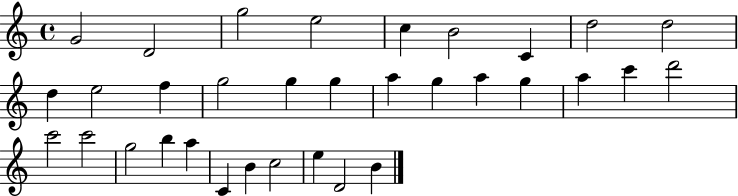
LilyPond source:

{
  \clef treble
  \time 4/4
  \defaultTimeSignature
  \key c \major
  g'2 d'2 | g''2 e''2 | c''4 b'2 c'4 | d''2 d''2 | \break d''4 e''2 f''4 | g''2 g''4 g''4 | a''4 g''4 a''4 g''4 | a''4 c'''4 d'''2 | \break c'''2 c'''2 | g''2 b''4 a''4 | c'4 b'4 c''2 | e''4 d'2 b'4 | \break \bar "|."
}